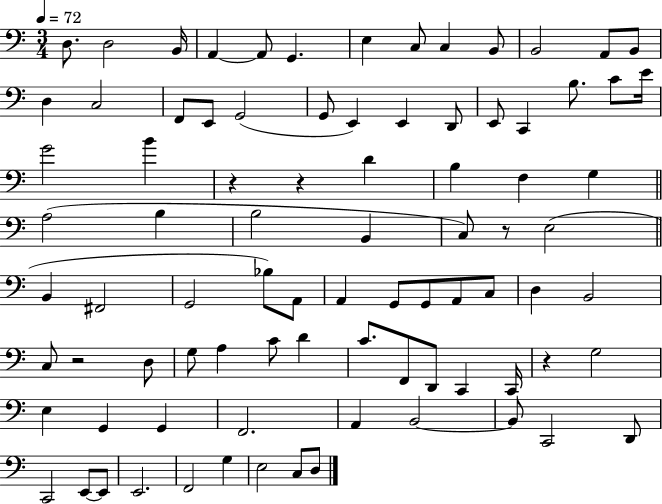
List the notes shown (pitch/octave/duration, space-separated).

D3/e. D3/h B2/s A2/q A2/e G2/q. E3/q C3/e C3/q B2/e B2/h A2/e B2/e D3/q C3/h F2/e E2/e G2/h G2/e E2/q E2/q D2/e E2/e C2/q B3/e. C4/e E4/s G4/h B4/q R/q R/q D4/q B3/q F3/q G3/q A3/h B3/q B3/h B2/q C3/e R/e E3/h B2/q F#2/h G2/h Bb3/e A2/e A2/q G2/e G2/e A2/e C3/e D3/q B2/h C3/e R/h D3/e G3/e A3/q C4/e D4/q C4/e. F2/e D2/e C2/q C2/s R/q G3/h E3/q G2/q G2/q F2/h. A2/q B2/h B2/e C2/h D2/e C2/h E2/e E2/e E2/h. F2/h G3/q E3/h C3/e D3/e